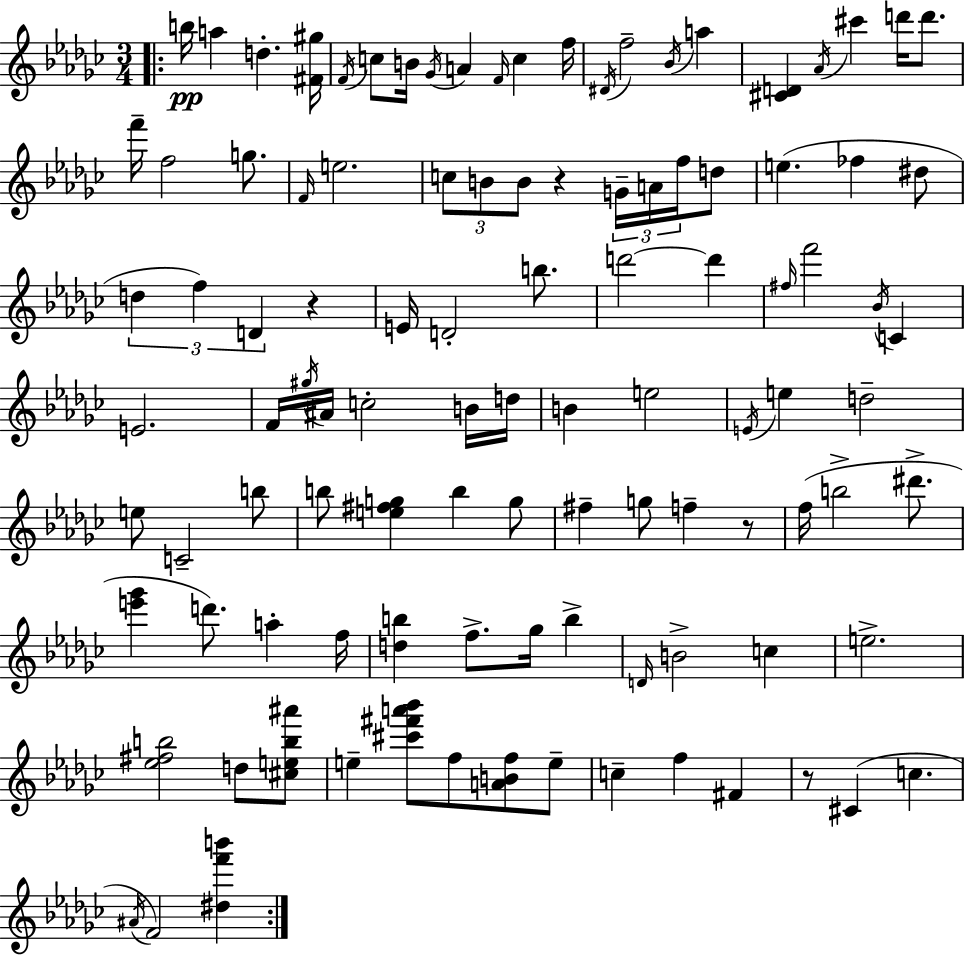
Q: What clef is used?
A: treble